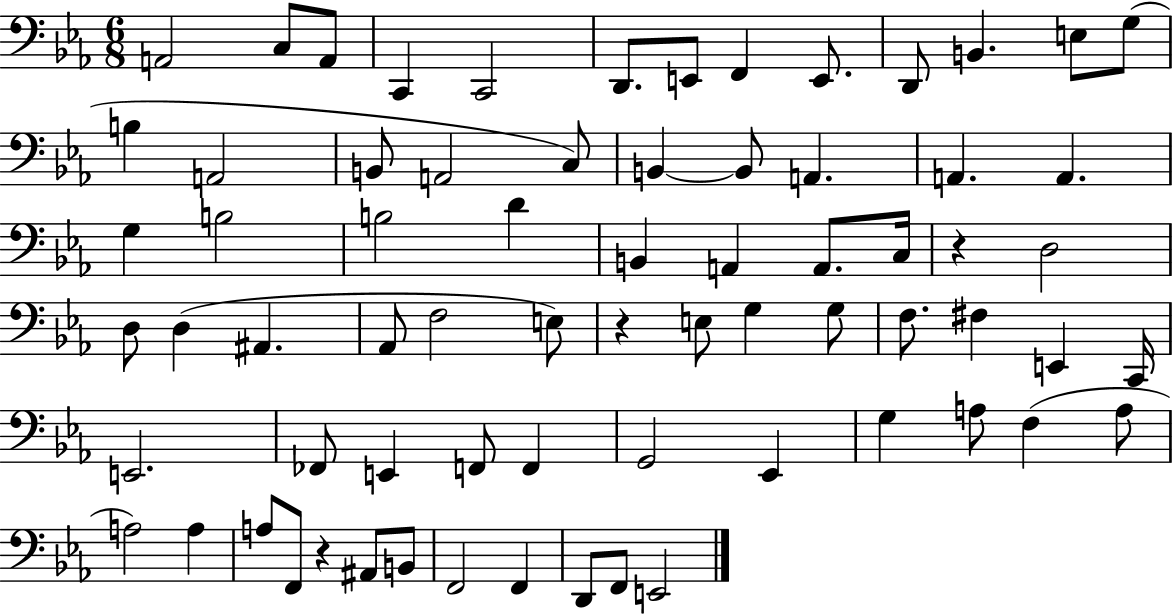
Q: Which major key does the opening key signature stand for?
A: Eb major